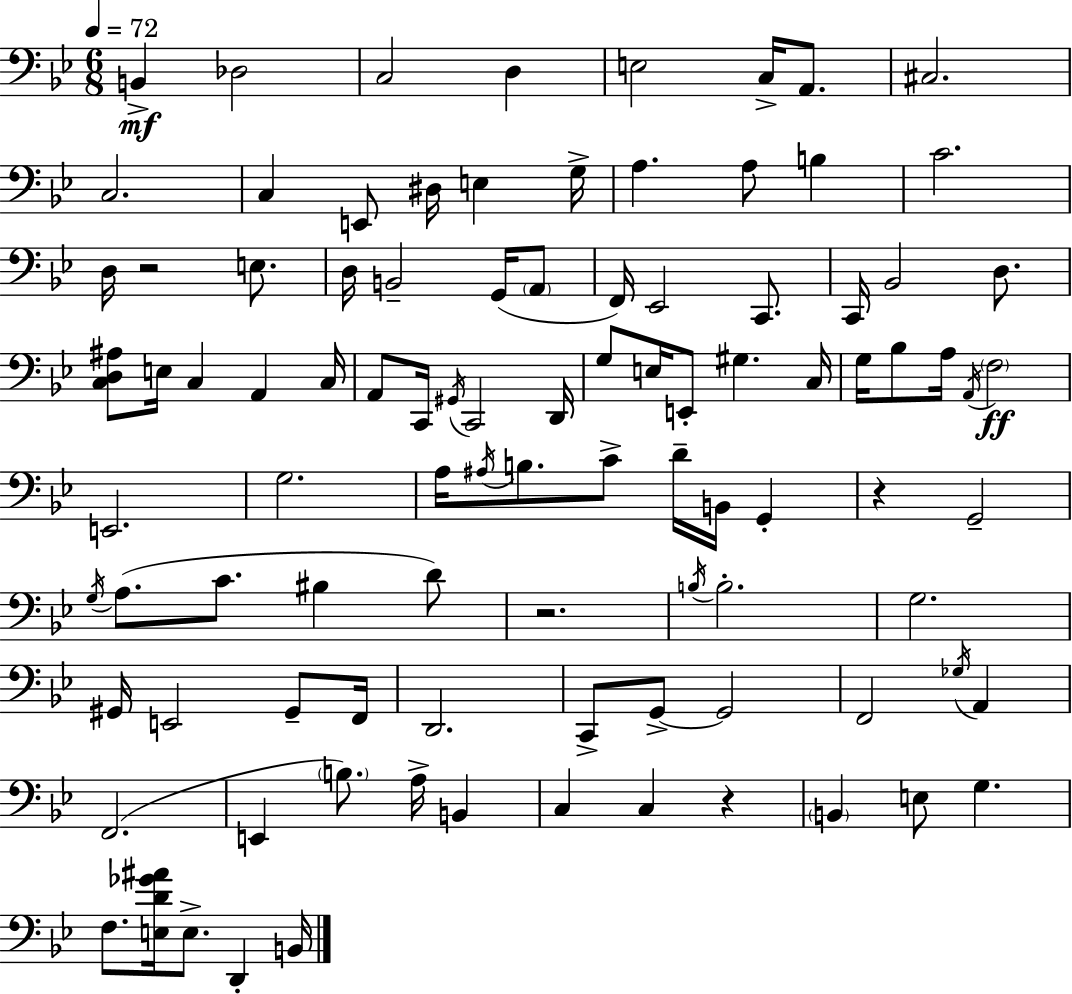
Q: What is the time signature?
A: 6/8